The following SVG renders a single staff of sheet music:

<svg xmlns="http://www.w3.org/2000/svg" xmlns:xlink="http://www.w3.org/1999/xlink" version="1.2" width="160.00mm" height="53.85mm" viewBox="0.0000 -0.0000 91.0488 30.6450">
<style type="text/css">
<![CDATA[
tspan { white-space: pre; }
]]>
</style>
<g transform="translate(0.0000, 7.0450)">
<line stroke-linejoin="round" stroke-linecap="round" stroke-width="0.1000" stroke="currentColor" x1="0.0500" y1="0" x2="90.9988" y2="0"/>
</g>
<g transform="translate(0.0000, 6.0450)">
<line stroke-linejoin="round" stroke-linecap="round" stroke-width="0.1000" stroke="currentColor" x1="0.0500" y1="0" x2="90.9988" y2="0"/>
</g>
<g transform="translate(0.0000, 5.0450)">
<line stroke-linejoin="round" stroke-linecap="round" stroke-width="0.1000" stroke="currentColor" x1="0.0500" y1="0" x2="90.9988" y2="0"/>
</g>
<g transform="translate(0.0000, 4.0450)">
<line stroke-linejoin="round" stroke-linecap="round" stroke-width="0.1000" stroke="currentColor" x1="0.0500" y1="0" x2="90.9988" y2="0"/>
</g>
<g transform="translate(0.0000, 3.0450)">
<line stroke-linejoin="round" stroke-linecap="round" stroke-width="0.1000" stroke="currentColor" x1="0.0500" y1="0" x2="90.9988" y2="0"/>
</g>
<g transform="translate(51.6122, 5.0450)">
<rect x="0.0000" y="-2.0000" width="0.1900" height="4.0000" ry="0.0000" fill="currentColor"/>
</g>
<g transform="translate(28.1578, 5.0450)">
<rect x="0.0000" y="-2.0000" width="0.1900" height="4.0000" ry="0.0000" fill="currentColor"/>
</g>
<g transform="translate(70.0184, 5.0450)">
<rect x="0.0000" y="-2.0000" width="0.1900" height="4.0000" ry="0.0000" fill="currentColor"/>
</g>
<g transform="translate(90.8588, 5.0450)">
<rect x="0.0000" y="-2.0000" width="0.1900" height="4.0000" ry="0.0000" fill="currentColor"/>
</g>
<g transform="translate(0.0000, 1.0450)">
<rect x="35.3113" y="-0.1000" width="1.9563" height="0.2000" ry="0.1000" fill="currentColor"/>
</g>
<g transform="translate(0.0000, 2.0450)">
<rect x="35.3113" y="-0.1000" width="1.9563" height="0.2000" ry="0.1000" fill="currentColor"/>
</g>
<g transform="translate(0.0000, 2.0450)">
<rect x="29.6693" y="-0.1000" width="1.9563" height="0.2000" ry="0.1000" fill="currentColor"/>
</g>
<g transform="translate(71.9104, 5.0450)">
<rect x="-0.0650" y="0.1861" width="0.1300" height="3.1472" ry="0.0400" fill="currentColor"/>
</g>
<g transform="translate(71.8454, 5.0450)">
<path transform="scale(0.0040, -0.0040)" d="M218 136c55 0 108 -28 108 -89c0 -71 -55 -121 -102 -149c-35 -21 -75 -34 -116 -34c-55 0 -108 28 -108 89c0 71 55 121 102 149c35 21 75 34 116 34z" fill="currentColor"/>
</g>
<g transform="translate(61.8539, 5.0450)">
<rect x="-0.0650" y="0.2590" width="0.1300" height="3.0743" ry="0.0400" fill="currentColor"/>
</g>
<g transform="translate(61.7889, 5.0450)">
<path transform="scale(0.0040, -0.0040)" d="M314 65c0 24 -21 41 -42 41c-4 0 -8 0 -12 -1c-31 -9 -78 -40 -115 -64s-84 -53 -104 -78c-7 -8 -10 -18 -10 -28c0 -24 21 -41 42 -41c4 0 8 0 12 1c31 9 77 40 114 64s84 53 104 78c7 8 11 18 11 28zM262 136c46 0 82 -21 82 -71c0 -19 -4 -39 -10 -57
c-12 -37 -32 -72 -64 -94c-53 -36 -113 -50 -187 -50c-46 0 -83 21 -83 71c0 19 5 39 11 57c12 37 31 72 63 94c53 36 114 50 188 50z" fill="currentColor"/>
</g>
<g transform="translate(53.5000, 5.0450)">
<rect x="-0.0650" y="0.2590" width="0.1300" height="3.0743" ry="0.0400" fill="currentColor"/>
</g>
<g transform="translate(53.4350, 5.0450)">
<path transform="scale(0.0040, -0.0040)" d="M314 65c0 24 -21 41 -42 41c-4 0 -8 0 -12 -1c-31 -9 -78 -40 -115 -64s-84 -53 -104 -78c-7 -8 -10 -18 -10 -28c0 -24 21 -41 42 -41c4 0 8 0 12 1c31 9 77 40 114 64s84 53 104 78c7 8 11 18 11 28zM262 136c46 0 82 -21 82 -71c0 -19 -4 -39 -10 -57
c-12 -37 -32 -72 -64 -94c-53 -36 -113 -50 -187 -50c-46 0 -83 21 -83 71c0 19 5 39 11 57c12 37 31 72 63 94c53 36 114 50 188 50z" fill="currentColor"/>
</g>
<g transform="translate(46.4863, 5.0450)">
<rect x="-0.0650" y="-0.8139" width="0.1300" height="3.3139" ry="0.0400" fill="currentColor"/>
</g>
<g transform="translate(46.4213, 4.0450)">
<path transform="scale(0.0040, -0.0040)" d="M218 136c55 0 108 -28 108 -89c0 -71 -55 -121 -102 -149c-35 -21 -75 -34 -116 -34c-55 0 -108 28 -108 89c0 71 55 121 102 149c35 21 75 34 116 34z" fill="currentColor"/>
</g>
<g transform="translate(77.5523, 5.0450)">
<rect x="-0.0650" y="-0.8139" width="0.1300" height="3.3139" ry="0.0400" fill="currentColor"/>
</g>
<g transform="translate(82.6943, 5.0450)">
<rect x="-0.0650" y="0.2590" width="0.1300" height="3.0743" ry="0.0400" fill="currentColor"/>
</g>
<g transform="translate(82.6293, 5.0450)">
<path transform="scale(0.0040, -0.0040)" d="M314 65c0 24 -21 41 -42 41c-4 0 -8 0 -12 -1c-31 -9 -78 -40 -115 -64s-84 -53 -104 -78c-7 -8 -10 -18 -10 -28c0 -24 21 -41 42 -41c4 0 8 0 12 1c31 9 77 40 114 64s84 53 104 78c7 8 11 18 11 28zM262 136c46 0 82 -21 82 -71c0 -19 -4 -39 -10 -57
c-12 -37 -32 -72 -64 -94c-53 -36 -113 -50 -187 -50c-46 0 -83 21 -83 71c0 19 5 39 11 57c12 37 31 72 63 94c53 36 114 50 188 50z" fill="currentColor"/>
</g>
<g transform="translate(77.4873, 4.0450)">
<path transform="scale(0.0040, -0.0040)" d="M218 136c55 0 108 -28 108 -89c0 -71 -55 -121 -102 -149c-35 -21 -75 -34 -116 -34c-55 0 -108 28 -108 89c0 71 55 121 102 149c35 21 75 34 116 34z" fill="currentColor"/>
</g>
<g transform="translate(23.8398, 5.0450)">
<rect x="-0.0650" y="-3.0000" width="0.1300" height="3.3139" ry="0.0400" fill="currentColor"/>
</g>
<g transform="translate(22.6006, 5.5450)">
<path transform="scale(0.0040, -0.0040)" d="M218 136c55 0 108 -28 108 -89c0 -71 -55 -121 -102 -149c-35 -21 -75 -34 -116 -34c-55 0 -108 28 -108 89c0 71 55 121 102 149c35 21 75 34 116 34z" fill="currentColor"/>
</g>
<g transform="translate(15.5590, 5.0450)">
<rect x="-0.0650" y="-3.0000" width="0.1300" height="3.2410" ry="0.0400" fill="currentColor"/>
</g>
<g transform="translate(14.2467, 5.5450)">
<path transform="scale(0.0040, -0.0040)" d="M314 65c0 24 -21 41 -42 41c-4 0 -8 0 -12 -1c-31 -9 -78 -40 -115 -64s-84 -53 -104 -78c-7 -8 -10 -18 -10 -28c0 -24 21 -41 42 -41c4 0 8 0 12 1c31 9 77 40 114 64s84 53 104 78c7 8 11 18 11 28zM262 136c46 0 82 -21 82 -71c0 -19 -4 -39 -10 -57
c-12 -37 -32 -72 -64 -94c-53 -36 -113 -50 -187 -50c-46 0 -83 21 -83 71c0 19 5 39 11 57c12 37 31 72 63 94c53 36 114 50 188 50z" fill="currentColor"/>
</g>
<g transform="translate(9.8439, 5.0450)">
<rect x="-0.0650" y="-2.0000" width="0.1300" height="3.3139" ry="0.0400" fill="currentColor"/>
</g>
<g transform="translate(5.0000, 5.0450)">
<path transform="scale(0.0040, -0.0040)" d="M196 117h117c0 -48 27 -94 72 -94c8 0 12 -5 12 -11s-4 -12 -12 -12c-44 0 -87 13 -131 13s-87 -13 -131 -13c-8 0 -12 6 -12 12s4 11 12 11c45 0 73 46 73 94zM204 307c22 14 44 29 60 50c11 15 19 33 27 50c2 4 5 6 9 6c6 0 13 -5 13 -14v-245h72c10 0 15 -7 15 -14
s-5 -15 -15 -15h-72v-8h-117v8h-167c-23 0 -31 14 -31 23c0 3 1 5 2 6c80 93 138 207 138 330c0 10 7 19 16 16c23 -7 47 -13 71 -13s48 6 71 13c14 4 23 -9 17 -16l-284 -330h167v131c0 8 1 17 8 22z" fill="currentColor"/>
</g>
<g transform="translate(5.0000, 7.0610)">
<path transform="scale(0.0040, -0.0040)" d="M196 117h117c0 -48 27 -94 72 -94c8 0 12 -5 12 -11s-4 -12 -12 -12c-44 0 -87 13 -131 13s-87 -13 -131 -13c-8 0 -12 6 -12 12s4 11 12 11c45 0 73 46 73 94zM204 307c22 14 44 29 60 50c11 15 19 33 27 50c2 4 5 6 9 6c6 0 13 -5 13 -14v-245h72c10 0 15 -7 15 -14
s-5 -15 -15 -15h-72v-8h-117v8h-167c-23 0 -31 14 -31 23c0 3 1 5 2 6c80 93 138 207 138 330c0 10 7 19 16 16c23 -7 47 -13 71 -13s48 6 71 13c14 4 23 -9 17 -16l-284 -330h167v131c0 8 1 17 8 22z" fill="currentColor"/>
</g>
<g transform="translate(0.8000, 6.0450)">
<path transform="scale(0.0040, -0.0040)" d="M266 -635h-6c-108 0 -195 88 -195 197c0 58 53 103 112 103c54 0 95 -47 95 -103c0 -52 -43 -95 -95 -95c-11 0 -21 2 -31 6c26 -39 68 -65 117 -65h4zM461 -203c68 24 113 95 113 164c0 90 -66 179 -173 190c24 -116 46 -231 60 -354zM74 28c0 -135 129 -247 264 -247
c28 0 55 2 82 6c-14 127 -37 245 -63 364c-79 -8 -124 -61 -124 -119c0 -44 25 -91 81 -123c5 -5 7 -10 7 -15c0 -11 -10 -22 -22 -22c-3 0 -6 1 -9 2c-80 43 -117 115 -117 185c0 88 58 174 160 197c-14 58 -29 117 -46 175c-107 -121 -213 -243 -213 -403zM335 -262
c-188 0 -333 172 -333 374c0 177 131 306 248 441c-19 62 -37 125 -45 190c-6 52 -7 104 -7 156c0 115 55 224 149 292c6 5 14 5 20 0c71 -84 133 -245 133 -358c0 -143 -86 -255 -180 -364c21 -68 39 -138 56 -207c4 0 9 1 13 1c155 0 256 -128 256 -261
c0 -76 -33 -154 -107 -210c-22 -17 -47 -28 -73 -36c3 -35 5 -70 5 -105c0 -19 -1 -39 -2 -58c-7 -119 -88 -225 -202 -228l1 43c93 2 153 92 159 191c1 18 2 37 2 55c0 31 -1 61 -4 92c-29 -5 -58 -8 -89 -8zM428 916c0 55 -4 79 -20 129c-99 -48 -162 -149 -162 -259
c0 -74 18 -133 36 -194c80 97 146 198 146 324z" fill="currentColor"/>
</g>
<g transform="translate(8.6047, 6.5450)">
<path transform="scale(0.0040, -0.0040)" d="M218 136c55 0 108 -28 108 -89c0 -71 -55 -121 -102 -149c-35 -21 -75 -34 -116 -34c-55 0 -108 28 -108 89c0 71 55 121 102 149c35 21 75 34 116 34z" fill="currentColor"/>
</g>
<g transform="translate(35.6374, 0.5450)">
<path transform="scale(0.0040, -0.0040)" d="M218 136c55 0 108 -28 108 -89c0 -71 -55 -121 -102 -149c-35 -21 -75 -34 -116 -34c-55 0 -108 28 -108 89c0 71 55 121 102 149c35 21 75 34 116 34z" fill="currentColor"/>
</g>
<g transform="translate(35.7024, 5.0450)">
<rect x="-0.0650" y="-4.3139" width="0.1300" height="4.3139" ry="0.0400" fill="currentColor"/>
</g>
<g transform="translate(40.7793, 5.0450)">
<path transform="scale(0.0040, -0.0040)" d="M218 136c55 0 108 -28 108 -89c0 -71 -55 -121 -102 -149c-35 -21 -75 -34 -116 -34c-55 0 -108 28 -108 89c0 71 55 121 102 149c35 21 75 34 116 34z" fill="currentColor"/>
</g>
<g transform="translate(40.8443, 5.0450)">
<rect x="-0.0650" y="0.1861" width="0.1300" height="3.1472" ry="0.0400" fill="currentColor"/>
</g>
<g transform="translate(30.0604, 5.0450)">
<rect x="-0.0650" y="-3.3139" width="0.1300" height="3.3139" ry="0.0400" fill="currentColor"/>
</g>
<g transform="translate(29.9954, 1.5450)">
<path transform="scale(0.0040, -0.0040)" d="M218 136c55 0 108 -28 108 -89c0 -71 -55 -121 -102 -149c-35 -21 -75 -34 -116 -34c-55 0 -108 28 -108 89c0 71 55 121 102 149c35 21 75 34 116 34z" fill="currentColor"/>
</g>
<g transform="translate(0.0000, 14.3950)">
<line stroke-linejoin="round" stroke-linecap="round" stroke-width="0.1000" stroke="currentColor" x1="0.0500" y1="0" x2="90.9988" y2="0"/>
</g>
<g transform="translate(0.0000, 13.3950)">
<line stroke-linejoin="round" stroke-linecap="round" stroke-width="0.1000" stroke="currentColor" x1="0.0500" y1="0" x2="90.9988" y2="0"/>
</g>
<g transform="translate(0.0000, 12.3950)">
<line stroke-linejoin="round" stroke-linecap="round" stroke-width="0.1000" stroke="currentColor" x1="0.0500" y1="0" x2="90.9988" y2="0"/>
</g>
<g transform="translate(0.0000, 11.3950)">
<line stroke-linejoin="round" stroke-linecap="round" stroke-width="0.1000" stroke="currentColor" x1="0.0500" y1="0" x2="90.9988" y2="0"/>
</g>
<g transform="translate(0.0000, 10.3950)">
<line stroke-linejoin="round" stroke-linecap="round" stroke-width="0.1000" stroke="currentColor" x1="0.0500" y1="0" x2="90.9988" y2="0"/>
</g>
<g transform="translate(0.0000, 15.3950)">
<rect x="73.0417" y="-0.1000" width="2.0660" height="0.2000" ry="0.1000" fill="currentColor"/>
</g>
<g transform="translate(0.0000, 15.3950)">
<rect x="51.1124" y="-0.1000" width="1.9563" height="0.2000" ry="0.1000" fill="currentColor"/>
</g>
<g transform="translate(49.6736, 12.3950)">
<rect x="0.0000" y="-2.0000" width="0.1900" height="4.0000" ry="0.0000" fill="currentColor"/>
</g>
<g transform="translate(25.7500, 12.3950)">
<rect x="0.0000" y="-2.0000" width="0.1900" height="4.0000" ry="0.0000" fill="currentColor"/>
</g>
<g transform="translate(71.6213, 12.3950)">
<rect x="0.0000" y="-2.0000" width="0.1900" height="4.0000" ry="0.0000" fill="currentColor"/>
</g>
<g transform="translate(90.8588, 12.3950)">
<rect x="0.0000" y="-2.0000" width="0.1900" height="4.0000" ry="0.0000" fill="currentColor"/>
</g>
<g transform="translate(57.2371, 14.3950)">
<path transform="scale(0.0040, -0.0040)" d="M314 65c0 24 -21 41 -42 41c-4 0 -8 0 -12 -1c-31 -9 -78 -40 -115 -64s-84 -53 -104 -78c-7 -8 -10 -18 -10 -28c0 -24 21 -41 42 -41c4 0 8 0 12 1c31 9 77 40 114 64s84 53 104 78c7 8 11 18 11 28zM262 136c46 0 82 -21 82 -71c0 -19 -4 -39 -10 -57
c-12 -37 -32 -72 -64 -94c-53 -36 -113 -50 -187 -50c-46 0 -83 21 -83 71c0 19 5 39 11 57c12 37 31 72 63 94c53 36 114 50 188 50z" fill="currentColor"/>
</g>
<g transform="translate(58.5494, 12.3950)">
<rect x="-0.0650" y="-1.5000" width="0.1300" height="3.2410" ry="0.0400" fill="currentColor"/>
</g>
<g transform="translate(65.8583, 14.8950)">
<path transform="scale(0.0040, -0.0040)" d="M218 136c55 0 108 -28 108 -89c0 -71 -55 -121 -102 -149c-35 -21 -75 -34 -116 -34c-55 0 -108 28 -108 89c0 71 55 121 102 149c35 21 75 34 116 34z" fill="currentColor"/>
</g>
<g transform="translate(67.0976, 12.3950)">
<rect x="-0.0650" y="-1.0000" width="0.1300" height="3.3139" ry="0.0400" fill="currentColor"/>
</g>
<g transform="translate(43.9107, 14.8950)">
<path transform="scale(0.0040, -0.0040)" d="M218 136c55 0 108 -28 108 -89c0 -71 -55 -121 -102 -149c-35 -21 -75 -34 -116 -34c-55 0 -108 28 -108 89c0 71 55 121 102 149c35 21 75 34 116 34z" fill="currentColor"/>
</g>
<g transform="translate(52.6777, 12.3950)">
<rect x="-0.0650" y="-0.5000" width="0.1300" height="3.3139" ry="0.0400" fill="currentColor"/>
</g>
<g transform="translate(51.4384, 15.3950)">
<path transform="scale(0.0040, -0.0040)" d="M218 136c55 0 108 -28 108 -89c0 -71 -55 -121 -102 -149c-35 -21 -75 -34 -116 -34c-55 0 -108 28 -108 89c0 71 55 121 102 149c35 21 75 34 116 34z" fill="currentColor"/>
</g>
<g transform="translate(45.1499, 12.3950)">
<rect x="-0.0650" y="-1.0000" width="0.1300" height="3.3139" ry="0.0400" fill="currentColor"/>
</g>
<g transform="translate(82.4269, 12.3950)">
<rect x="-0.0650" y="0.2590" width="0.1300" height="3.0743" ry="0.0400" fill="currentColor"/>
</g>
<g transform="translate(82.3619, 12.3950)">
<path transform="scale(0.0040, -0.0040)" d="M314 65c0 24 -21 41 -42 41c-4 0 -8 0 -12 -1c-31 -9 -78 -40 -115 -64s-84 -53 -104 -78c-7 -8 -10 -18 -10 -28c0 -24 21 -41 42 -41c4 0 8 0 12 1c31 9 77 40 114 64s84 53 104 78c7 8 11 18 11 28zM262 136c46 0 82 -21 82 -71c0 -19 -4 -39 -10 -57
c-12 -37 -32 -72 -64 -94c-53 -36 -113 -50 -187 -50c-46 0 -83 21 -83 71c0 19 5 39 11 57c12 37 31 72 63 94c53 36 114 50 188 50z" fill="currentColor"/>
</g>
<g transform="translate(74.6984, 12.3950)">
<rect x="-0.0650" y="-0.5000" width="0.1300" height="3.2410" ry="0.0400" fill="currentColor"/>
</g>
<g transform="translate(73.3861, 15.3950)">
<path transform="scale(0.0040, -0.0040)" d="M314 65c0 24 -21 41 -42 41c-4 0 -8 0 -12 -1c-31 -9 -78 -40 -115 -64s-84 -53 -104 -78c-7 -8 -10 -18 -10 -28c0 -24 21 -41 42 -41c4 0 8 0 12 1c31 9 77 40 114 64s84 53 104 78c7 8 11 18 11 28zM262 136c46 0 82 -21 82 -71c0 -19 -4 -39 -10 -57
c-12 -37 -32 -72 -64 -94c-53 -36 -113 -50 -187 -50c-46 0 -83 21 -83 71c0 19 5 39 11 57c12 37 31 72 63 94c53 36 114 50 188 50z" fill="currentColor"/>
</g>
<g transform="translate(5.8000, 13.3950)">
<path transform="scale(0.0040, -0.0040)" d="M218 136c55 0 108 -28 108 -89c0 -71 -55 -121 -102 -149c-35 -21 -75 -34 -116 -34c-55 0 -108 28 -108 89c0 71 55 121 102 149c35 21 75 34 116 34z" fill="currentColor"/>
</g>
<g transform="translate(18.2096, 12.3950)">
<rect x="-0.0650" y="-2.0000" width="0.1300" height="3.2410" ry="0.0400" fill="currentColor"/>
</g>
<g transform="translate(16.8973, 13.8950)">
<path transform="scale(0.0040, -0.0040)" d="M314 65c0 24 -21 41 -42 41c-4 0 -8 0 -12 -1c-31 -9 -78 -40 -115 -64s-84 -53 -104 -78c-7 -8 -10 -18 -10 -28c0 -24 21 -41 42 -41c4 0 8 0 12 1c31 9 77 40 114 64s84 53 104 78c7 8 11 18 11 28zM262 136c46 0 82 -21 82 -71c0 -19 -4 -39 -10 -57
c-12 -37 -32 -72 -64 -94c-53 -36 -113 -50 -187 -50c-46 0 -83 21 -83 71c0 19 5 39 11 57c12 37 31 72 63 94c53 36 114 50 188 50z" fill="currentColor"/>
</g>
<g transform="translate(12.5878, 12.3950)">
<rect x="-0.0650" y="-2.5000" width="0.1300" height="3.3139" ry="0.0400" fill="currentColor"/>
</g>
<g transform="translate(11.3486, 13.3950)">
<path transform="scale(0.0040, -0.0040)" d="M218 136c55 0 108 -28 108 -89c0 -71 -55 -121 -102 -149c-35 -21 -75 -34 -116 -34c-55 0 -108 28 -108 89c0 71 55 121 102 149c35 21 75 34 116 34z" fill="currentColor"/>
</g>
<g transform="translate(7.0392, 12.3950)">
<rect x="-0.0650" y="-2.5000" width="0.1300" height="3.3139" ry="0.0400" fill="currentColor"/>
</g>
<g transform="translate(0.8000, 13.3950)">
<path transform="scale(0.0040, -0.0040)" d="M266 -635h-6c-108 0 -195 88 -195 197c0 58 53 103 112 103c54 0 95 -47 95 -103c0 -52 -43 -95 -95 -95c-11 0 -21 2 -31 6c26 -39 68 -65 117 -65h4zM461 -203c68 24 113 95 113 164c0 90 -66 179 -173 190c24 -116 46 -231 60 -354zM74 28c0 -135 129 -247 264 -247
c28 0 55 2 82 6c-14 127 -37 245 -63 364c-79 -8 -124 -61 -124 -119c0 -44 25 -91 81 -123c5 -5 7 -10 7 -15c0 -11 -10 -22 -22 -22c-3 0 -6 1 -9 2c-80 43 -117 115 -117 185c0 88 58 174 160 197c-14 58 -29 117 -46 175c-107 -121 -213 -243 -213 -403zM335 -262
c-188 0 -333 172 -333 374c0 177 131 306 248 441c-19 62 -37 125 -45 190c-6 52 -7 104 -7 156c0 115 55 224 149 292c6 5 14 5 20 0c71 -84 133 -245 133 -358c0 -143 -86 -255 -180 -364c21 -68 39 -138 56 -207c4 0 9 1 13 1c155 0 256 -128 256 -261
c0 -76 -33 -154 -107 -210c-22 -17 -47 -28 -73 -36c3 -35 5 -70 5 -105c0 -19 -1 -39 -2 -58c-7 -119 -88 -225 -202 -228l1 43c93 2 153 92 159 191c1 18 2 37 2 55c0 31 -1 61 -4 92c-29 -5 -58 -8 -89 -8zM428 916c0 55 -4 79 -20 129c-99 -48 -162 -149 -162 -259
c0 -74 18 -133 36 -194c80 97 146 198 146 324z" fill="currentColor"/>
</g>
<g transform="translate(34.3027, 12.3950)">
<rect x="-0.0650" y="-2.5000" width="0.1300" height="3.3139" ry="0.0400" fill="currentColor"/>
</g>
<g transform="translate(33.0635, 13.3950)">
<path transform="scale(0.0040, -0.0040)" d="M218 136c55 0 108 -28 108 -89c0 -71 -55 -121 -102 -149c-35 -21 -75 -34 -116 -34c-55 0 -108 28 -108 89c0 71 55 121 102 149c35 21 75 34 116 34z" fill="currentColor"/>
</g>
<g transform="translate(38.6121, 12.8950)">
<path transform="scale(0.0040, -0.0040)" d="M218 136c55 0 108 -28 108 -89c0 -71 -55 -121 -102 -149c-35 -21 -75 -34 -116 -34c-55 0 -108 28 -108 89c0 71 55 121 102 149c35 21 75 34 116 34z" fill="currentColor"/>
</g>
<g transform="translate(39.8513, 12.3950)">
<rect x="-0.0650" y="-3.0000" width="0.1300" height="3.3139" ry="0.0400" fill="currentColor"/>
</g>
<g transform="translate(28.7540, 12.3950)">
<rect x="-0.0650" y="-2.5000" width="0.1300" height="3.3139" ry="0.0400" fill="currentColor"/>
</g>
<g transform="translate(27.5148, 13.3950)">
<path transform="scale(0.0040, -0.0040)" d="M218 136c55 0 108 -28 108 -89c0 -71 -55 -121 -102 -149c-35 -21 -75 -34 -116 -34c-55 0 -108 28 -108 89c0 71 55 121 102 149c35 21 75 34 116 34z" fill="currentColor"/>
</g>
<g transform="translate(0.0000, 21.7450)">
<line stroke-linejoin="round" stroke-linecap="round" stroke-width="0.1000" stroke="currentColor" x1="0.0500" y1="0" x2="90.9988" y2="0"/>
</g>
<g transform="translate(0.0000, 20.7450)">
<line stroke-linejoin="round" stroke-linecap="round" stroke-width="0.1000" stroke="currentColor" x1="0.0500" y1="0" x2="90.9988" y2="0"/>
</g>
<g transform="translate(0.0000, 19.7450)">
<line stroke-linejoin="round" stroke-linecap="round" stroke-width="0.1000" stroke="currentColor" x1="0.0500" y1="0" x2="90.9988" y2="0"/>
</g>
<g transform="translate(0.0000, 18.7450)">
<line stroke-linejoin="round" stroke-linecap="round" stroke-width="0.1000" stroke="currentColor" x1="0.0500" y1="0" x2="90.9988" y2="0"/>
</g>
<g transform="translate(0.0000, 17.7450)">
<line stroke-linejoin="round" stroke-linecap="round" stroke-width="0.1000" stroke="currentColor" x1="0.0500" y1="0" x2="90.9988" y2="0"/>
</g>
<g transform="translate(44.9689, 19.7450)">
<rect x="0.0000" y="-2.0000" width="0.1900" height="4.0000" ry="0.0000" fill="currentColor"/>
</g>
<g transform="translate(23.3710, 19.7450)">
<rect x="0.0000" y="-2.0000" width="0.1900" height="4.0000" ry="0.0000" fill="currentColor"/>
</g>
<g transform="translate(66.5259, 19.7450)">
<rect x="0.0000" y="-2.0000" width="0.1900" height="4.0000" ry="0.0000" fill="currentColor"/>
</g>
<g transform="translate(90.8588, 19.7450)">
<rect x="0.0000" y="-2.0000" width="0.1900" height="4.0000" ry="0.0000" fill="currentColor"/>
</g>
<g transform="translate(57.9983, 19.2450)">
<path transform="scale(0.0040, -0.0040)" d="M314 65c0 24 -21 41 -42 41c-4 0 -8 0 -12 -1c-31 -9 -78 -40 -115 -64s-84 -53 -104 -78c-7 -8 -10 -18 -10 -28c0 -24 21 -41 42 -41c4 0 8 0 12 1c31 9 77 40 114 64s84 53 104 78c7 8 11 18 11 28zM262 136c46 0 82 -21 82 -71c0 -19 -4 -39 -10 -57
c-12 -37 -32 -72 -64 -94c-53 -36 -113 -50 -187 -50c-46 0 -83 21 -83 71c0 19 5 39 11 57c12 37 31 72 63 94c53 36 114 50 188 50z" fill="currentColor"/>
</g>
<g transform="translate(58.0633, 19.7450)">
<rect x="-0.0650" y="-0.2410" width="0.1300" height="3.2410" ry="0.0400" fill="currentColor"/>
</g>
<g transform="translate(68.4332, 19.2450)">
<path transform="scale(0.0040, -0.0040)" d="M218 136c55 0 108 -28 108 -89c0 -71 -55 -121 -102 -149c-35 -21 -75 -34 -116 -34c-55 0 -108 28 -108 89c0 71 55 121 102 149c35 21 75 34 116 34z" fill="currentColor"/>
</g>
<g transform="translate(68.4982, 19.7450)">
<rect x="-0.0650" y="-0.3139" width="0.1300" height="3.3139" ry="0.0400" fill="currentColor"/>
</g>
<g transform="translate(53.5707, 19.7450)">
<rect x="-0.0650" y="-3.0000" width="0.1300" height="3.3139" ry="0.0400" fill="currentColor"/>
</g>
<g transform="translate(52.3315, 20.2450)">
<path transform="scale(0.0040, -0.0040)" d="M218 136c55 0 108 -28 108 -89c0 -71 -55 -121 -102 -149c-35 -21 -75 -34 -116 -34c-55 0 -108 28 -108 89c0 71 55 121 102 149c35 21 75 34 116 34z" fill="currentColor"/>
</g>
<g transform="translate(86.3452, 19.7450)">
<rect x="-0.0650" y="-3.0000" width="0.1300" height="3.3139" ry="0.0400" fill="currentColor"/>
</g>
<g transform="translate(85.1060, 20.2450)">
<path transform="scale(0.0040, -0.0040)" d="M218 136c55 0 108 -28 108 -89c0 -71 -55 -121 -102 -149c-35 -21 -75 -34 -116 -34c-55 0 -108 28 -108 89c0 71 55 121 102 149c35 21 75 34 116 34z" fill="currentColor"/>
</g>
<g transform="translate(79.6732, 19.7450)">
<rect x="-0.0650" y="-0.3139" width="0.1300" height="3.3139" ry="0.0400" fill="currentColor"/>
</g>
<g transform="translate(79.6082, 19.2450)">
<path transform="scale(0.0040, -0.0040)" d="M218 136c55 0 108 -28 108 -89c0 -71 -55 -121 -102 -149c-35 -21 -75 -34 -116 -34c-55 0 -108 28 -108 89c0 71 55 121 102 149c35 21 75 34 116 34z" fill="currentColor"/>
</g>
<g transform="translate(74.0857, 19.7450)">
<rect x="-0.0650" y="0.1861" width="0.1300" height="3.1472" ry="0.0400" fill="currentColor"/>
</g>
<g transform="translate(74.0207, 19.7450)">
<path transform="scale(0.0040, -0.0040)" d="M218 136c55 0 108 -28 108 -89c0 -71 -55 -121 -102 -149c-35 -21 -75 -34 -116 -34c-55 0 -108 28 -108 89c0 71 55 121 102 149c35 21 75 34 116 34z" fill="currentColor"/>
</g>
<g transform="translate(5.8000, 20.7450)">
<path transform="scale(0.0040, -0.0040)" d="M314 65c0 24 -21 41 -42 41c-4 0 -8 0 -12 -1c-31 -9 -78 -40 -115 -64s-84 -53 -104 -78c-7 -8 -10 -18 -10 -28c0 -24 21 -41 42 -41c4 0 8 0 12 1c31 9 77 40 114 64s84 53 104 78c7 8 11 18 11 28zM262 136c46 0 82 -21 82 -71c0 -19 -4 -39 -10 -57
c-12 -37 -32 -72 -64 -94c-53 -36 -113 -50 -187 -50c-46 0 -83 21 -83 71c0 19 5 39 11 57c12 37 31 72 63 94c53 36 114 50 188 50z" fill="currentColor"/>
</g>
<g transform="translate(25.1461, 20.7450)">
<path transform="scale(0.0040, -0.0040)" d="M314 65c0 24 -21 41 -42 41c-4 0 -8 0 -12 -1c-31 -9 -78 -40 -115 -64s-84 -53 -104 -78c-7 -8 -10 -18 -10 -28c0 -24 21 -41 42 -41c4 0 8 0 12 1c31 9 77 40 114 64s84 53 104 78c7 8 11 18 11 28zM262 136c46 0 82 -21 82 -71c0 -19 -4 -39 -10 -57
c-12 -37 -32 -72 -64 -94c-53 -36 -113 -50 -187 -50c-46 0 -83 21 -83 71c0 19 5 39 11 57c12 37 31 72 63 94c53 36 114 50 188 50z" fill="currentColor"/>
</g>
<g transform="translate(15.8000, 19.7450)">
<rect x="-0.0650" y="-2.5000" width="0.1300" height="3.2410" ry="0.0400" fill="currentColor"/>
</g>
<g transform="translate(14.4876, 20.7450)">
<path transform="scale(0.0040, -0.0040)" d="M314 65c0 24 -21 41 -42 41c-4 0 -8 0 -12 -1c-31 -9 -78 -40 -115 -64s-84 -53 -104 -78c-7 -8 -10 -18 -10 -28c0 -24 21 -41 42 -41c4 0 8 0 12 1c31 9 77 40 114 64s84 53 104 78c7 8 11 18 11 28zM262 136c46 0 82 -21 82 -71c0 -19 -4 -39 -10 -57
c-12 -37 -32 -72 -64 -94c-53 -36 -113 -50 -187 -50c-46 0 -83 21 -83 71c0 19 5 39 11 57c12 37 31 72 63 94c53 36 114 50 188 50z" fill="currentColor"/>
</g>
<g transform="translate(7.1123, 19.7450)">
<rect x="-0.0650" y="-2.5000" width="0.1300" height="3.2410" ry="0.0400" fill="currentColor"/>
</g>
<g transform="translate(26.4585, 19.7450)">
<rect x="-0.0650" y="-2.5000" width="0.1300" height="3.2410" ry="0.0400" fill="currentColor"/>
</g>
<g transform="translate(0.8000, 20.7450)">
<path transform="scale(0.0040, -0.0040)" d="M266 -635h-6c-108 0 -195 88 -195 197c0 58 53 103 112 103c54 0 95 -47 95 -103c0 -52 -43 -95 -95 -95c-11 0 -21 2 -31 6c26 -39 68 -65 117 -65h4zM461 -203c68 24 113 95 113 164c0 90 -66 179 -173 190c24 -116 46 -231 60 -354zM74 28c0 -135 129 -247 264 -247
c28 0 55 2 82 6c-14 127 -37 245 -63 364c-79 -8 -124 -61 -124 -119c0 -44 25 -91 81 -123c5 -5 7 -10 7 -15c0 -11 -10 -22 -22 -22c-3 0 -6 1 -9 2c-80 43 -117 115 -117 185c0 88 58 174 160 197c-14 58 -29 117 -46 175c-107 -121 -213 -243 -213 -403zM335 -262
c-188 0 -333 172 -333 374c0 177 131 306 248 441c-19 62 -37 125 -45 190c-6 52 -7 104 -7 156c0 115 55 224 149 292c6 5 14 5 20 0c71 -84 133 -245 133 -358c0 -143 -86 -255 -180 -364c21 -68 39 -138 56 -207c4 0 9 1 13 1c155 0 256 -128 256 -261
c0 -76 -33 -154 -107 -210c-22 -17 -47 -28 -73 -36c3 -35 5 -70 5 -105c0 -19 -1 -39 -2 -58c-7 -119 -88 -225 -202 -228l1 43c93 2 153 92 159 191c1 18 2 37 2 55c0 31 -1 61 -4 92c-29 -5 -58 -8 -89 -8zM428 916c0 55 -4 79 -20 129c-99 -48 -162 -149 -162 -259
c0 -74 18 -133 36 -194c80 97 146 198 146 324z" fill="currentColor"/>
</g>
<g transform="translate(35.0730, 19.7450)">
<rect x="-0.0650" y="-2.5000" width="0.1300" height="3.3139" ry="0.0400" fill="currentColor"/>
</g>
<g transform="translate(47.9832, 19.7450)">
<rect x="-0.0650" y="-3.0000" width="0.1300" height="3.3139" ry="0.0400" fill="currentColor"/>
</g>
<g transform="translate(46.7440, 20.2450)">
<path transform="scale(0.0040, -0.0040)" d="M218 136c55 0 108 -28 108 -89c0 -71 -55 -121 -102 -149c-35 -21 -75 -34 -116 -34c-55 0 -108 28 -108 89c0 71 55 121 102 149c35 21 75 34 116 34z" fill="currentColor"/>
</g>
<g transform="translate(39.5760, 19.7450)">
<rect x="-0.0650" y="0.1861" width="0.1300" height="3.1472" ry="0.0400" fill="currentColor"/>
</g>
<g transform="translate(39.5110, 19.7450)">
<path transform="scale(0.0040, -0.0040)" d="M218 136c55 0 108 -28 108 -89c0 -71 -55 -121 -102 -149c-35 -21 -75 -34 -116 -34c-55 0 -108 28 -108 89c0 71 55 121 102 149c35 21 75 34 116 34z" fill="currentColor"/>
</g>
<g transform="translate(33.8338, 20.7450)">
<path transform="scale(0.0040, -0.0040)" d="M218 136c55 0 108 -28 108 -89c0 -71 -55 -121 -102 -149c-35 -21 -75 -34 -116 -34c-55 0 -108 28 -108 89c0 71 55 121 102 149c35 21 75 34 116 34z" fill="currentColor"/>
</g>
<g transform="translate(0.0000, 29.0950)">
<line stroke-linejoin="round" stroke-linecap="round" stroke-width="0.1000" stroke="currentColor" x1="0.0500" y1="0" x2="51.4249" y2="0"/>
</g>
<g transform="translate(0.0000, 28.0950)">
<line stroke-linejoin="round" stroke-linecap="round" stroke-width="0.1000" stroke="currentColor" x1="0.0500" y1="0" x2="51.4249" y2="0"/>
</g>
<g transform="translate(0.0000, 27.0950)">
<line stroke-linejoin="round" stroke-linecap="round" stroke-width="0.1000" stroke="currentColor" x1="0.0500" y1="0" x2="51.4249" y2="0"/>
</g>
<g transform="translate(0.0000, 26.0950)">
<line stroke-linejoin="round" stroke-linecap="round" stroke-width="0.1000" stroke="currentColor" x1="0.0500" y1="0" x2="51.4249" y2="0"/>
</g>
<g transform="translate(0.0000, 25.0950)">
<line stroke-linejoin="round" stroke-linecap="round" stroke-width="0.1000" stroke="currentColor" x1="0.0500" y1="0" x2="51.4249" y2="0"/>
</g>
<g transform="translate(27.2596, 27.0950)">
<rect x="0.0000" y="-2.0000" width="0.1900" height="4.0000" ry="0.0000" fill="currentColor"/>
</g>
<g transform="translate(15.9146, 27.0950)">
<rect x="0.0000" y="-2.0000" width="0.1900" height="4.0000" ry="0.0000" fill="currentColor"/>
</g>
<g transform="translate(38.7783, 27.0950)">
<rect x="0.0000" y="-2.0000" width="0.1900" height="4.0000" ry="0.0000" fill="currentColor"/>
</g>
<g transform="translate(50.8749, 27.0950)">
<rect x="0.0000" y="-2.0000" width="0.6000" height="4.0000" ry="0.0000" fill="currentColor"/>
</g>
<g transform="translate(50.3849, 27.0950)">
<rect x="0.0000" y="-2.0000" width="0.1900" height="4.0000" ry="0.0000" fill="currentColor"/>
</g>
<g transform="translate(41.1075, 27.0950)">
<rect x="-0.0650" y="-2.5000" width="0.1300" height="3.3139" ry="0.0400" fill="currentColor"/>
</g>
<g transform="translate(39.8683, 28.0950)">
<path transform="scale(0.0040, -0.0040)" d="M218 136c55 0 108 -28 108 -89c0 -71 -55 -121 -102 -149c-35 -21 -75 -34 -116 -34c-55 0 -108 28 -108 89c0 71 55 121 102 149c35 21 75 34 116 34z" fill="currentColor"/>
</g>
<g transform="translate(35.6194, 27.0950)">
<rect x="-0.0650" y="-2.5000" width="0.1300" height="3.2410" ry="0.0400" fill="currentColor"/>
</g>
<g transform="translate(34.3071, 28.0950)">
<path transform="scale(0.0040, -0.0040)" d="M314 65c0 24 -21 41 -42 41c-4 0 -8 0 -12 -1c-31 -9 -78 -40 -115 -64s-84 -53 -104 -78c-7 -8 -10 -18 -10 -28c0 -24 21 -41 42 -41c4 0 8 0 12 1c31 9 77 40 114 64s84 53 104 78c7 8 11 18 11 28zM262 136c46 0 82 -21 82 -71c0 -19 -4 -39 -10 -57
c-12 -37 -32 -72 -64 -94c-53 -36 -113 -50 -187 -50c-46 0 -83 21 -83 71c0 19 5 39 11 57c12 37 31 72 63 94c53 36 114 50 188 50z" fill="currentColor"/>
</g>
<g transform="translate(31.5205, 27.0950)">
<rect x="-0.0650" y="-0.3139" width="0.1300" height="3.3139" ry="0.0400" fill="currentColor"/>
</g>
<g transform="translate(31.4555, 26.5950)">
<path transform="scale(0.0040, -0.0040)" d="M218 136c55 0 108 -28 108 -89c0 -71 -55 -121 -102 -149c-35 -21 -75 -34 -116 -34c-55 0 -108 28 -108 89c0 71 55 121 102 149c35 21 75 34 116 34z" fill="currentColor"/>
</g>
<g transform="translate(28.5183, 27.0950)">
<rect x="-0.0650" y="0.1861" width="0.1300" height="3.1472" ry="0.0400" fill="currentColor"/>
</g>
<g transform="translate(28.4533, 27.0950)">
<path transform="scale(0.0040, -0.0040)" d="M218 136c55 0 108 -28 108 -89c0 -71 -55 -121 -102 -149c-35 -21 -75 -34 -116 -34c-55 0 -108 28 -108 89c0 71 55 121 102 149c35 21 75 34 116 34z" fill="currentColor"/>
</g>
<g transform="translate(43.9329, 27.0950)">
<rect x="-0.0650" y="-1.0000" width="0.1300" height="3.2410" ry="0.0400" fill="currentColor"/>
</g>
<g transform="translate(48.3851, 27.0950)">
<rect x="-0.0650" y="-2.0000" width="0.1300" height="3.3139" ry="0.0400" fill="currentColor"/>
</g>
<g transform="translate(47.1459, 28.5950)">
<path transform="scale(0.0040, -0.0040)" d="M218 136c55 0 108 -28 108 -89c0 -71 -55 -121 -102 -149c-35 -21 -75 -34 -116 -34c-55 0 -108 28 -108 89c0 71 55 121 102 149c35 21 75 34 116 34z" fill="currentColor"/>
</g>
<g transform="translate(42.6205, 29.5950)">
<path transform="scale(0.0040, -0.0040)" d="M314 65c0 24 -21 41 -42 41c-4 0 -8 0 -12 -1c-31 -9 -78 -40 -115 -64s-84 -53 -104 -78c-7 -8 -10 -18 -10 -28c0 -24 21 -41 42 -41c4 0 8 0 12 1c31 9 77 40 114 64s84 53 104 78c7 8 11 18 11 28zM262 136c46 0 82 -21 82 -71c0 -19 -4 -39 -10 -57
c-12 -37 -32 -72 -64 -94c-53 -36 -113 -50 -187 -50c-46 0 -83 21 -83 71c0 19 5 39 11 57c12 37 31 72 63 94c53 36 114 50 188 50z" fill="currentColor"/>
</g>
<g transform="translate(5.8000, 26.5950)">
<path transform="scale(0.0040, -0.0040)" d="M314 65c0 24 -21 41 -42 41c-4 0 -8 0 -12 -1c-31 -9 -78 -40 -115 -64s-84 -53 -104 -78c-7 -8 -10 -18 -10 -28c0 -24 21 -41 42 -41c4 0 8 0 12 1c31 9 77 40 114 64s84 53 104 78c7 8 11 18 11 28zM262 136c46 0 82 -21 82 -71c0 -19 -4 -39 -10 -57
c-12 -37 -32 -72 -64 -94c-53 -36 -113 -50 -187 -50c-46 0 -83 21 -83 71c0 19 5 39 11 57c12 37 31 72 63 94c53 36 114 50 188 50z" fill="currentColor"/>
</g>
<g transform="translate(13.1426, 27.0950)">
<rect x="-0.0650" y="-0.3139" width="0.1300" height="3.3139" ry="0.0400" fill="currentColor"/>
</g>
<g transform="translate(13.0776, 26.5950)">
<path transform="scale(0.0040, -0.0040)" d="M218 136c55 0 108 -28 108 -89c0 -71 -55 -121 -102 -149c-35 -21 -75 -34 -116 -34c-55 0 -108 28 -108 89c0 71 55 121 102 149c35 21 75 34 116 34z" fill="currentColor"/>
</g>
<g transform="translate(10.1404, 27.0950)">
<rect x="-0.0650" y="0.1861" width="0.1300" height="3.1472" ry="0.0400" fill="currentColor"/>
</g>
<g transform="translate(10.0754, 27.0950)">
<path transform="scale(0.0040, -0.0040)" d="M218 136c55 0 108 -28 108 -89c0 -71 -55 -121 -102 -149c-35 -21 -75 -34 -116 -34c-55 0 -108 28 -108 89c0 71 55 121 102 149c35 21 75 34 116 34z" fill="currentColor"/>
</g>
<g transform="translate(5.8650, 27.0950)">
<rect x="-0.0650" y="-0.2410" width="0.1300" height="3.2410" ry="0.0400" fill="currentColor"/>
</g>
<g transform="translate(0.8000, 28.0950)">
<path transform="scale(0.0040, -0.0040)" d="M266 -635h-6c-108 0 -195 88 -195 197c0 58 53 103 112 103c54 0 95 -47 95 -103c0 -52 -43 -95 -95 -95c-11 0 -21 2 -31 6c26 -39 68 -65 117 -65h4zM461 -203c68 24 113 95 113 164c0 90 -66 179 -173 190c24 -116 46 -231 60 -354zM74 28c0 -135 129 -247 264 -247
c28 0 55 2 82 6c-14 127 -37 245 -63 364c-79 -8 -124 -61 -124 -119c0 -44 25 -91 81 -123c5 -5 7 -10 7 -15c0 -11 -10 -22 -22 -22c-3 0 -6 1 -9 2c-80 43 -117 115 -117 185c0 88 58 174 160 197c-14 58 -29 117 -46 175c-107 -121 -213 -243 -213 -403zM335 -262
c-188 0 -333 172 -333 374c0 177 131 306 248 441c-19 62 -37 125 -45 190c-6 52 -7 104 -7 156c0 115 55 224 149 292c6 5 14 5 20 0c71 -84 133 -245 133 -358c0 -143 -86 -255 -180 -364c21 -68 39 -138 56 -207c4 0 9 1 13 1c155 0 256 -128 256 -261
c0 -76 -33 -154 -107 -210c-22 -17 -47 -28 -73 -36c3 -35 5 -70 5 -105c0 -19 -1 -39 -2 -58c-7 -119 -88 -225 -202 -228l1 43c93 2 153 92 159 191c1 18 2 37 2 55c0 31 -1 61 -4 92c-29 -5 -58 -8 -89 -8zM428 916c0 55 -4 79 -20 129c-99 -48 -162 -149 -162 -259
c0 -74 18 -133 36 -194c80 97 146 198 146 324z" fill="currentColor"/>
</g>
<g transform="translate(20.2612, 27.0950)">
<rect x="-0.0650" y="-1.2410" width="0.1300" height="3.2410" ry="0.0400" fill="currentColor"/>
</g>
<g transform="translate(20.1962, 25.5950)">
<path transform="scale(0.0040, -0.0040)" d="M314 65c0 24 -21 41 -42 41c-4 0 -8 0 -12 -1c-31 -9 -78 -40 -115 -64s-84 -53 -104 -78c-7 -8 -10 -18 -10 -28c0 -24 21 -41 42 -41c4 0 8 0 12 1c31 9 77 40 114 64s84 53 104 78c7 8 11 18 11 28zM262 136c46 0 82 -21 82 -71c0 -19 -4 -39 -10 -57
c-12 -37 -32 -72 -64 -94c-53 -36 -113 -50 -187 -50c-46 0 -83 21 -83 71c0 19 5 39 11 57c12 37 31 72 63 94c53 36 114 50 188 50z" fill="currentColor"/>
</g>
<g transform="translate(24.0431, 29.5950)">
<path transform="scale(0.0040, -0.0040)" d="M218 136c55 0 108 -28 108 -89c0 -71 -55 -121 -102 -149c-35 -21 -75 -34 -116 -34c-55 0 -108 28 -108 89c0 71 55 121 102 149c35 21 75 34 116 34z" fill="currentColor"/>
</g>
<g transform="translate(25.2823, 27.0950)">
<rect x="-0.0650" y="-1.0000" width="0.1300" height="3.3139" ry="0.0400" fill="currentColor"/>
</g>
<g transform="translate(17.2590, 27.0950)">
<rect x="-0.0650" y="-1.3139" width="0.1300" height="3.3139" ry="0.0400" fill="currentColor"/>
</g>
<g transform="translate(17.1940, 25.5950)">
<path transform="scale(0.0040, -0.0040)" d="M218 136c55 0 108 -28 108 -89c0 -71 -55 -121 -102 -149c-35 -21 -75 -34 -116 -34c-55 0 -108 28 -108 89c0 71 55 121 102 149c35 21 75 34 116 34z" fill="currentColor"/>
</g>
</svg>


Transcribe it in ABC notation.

X:1
T:
M:4/4
L:1/8
K:C
F2 A4 A2 | b2 d'2 B2 d2 | B4 B4 | B2 d2 B4 |
G2 G2 F4 | G2 G2 A2 D2 | C2 E4 D2 | C4 B4 |
G4 G4 | G4 G2 B2 | A2 A2 c4 | c2 B2 c2 A2 |
c4 B2 c2 | e2 e4 D2 | B2 c2 G4 | G2 D4 F2 |]